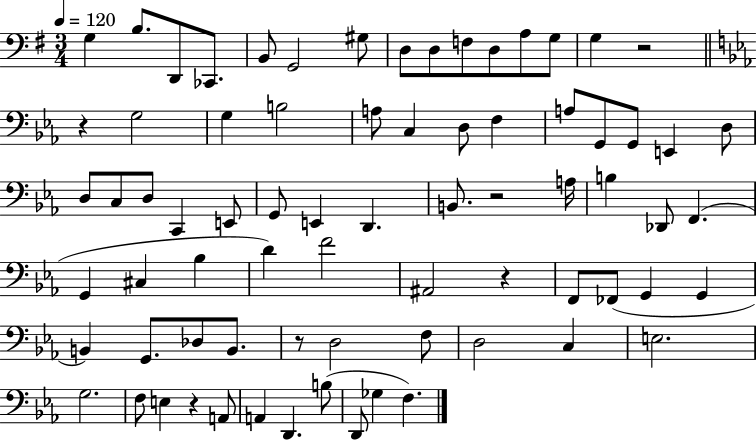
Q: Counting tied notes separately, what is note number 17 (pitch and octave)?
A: B3